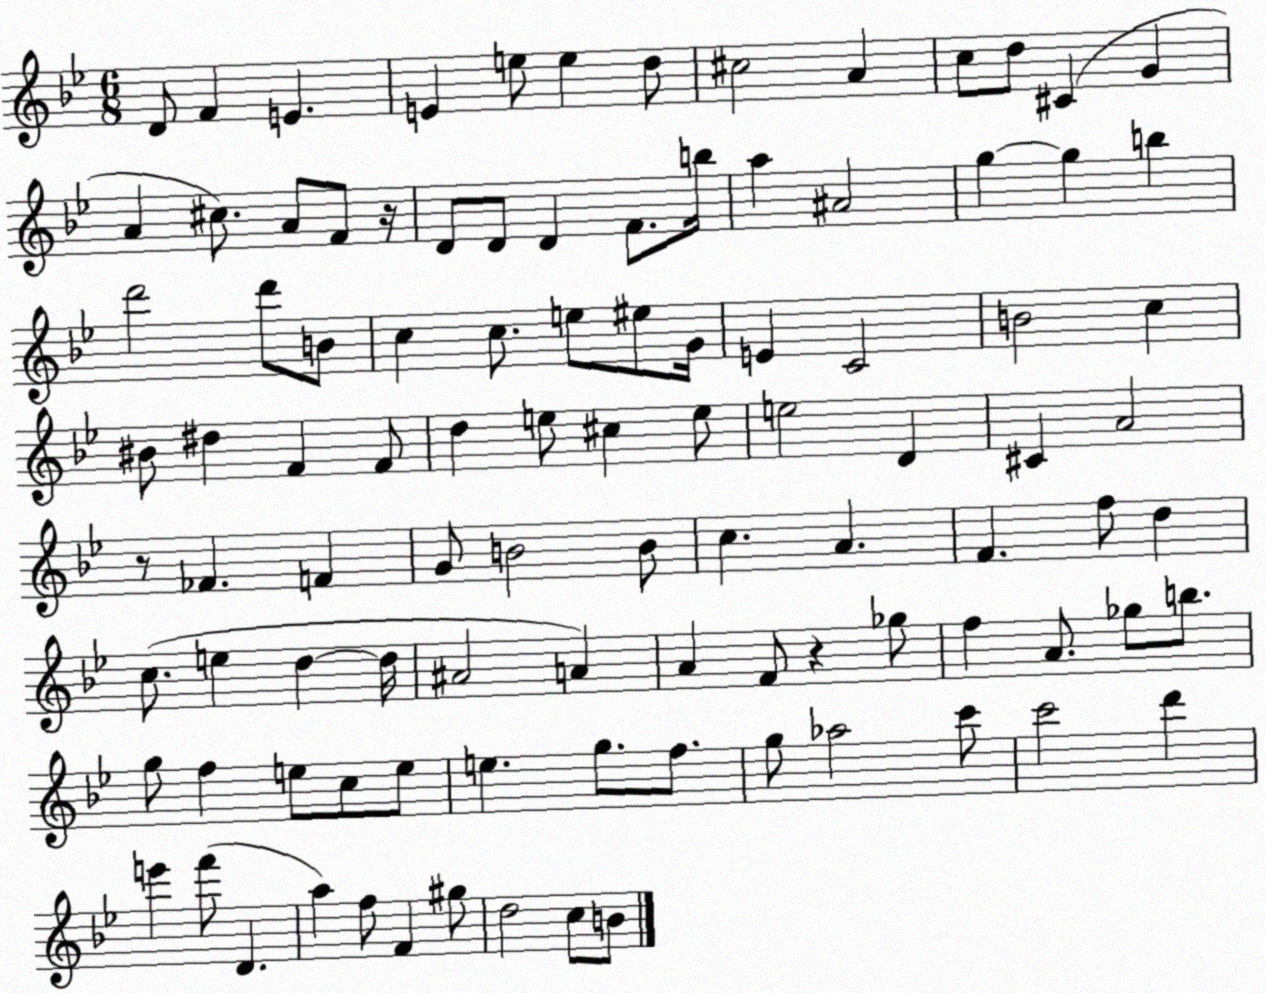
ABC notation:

X:1
T:
M:6/8
L:1/8
K:Bb
D F2 =E3 | =E2 =e =e2 d | ^c4 A2 | c d (^C2 G2 |
A2 ^c3/2) A F z/2 | D D D2 F3/2 =b/2 | a2 ^A4 | g2- g2 =b2 |
d'4 d' =B | c2 c3/2 =e ^e G/2 | =E2 C4 | =B4 c2 |
^B ^d2 F2 F | d2 =e ^c2 =e | =e4 D2 | ^C2 A4 |
z _F3 =F2 | G =B4 =B | c3 A3 | F3 f d2 |
(c3/2 =e2 d2- d/2 | ^A4 =A2) | A2 F z2 _g | f2 A3/2 _g =b3/2 |
g f2 =e c =e | =e3 g3/2 f3/2 | g _a4 c' | c'4 d'2 |
=e'2 (f' D3 | a2) f F2 ^g | d4 c =B |]